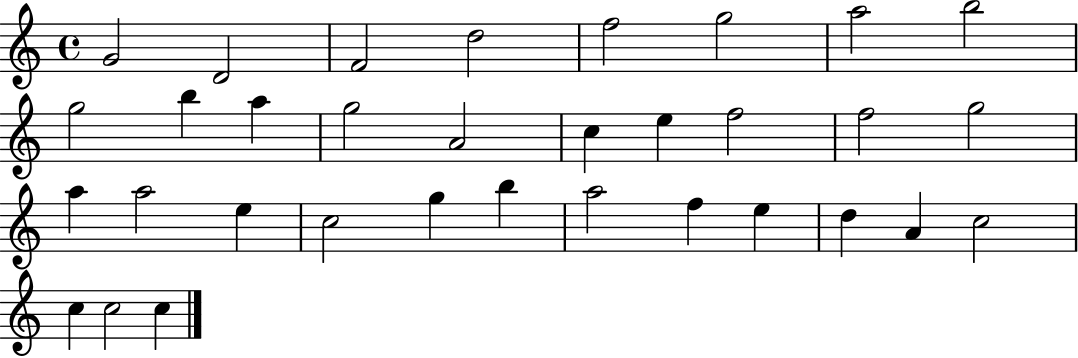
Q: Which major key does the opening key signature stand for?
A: C major